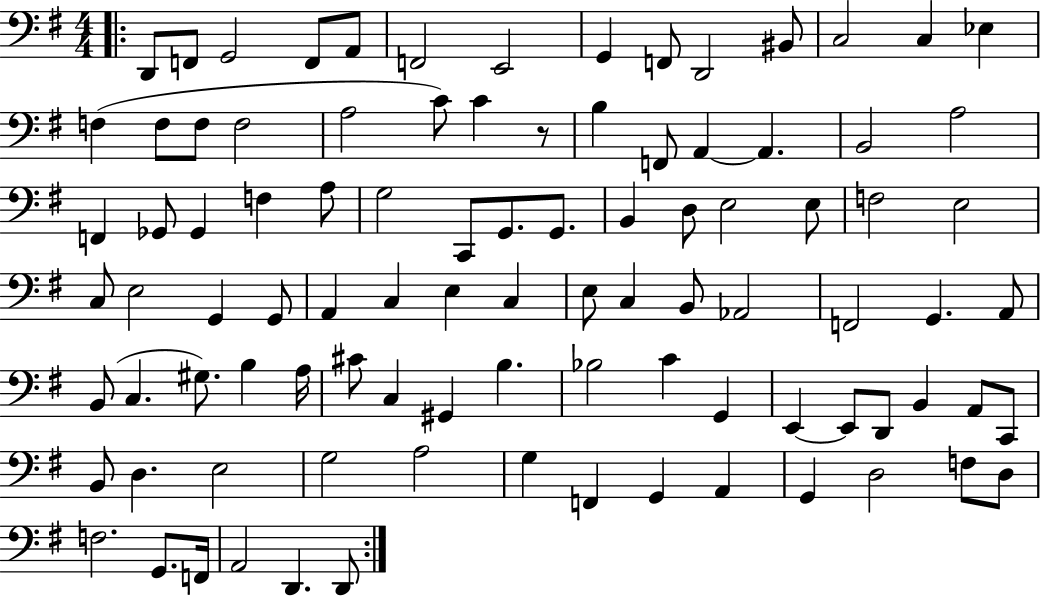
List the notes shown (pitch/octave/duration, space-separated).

D2/e F2/e G2/h F2/e A2/e F2/h E2/h G2/q F2/e D2/h B#2/e C3/h C3/q Eb3/q F3/q F3/e F3/e F3/h A3/h C4/e C4/q R/e B3/q F2/e A2/q A2/q. B2/h A3/h F2/q Gb2/e Gb2/q F3/q A3/e G3/h C2/e G2/e. G2/e. B2/q D3/e E3/h E3/e F3/h E3/h C3/e E3/h G2/q G2/e A2/q C3/q E3/q C3/q E3/e C3/q B2/e Ab2/h F2/h G2/q. A2/e B2/e C3/q. G#3/e. B3/q A3/s C#4/e C3/q G#2/q B3/q. Bb3/h C4/q G2/q E2/q E2/e D2/e B2/q A2/e C2/e B2/e D3/q. E3/h G3/h A3/h G3/q F2/q G2/q A2/q G2/q D3/h F3/e D3/e F3/h. G2/e. F2/s A2/h D2/q. D2/e